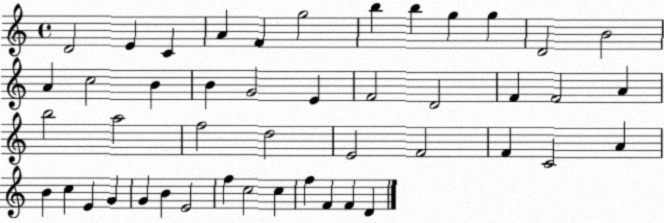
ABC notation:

X:1
T:
M:C
L:1/8
K:C
D4 E2 C2 | A2 F2 g4 | b2 b2 g2 g2 | D4 B4 |
A2 c4 B2 | B2 G4 E2 | F4 D4 | F2 F4 A2 |
b4 a4 | f4 d4 | E4 F4 | F2 C4 A2 |
B2 c2 E2 G2 | G2 B2 E4 | f2 c4 c2 | f2 F2 F2 D2 |]